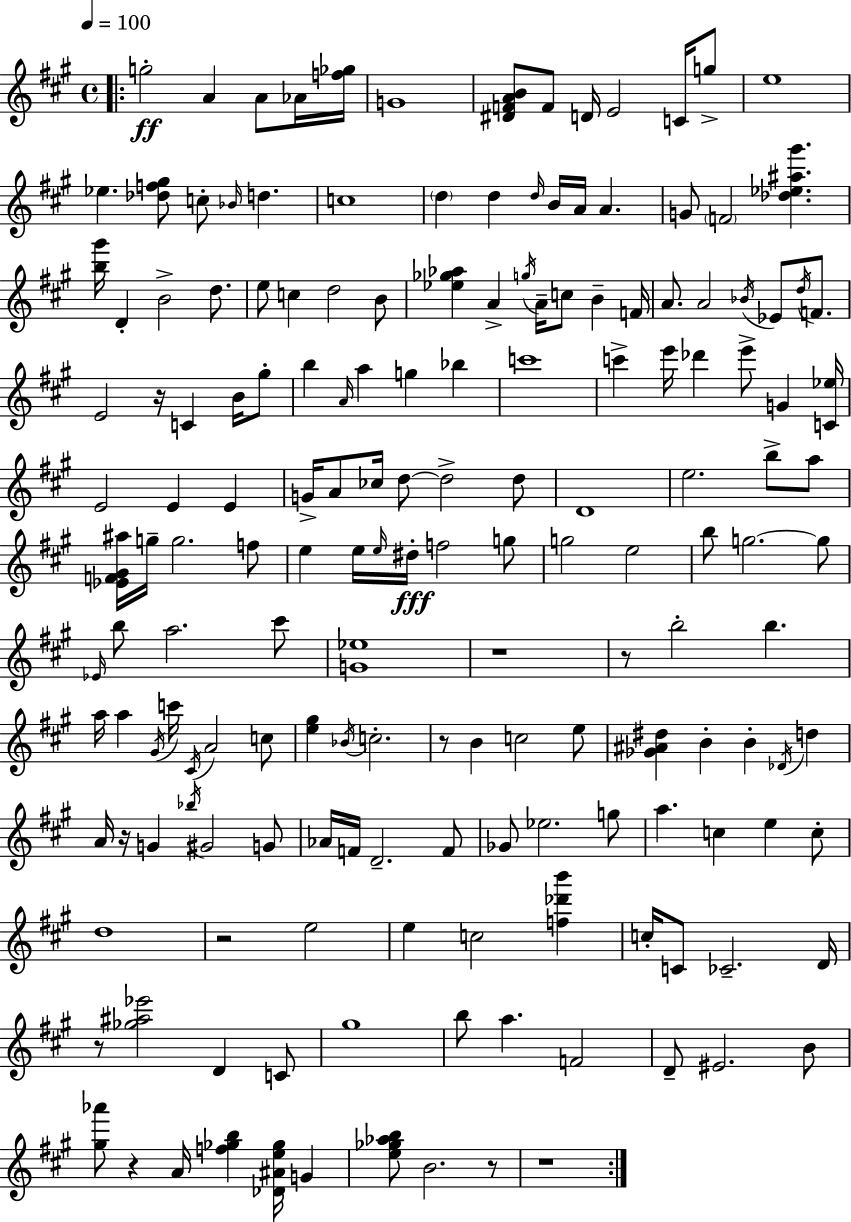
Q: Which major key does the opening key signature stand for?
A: A major